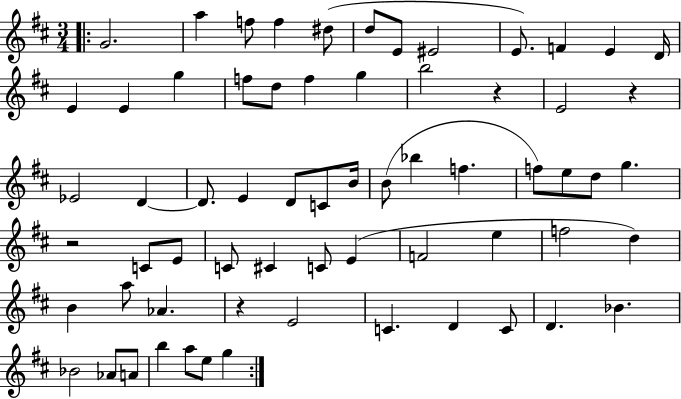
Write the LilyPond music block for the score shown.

{
  \clef treble
  \numericTimeSignature
  \time 3/4
  \key d \major
  \repeat volta 2 { \bar ".|:" g'2. | a''4 f''8 f''4 dis''8( | d''8 e'8 eis'2 | e'8.) f'4 e'4 d'16 | \break e'4 e'4 g''4 | f''8 d''8 f''4 g''4 | b''2 r4 | e'2 r4 | \break ees'2 d'4~ | d'8. e'4 d'8 c'8 b'16 | b'8( bes''4 f''4. | f''8) e''8 d''8 g''4. | \break r2 c'8 e'8 | c'8 cis'4 c'8 e'4( | f'2 e''4 | f''2 d''4) | \break b'4 a''8 aes'4. | r4 e'2 | c'4. d'4 c'8 | d'4. bes'4. | \break bes'2 aes'8 a'8 | b''4 a''8 e''8 g''4 | }
}